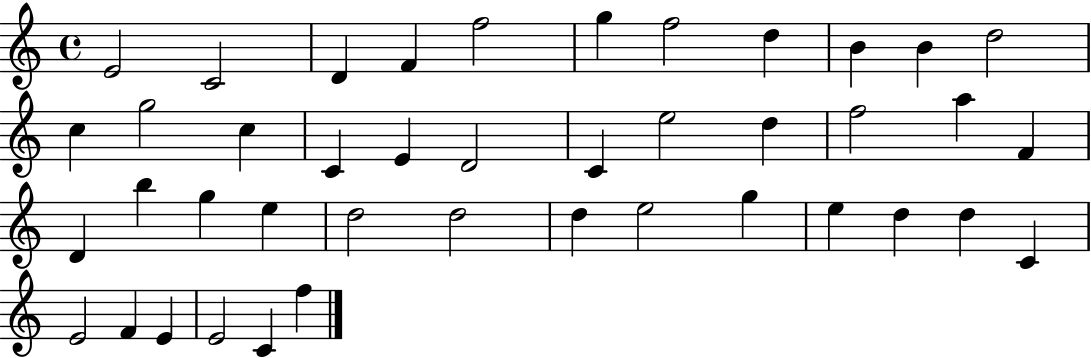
{
  \clef treble
  \time 4/4
  \defaultTimeSignature
  \key c \major
  e'2 c'2 | d'4 f'4 f''2 | g''4 f''2 d''4 | b'4 b'4 d''2 | \break c''4 g''2 c''4 | c'4 e'4 d'2 | c'4 e''2 d''4 | f''2 a''4 f'4 | \break d'4 b''4 g''4 e''4 | d''2 d''2 | d''4 e''2 g''4 | e''4 d''4 d''4 c'4 | \break e'2 f'4 e'4 | e'2 c'4 f''4 | \bar "|."
}